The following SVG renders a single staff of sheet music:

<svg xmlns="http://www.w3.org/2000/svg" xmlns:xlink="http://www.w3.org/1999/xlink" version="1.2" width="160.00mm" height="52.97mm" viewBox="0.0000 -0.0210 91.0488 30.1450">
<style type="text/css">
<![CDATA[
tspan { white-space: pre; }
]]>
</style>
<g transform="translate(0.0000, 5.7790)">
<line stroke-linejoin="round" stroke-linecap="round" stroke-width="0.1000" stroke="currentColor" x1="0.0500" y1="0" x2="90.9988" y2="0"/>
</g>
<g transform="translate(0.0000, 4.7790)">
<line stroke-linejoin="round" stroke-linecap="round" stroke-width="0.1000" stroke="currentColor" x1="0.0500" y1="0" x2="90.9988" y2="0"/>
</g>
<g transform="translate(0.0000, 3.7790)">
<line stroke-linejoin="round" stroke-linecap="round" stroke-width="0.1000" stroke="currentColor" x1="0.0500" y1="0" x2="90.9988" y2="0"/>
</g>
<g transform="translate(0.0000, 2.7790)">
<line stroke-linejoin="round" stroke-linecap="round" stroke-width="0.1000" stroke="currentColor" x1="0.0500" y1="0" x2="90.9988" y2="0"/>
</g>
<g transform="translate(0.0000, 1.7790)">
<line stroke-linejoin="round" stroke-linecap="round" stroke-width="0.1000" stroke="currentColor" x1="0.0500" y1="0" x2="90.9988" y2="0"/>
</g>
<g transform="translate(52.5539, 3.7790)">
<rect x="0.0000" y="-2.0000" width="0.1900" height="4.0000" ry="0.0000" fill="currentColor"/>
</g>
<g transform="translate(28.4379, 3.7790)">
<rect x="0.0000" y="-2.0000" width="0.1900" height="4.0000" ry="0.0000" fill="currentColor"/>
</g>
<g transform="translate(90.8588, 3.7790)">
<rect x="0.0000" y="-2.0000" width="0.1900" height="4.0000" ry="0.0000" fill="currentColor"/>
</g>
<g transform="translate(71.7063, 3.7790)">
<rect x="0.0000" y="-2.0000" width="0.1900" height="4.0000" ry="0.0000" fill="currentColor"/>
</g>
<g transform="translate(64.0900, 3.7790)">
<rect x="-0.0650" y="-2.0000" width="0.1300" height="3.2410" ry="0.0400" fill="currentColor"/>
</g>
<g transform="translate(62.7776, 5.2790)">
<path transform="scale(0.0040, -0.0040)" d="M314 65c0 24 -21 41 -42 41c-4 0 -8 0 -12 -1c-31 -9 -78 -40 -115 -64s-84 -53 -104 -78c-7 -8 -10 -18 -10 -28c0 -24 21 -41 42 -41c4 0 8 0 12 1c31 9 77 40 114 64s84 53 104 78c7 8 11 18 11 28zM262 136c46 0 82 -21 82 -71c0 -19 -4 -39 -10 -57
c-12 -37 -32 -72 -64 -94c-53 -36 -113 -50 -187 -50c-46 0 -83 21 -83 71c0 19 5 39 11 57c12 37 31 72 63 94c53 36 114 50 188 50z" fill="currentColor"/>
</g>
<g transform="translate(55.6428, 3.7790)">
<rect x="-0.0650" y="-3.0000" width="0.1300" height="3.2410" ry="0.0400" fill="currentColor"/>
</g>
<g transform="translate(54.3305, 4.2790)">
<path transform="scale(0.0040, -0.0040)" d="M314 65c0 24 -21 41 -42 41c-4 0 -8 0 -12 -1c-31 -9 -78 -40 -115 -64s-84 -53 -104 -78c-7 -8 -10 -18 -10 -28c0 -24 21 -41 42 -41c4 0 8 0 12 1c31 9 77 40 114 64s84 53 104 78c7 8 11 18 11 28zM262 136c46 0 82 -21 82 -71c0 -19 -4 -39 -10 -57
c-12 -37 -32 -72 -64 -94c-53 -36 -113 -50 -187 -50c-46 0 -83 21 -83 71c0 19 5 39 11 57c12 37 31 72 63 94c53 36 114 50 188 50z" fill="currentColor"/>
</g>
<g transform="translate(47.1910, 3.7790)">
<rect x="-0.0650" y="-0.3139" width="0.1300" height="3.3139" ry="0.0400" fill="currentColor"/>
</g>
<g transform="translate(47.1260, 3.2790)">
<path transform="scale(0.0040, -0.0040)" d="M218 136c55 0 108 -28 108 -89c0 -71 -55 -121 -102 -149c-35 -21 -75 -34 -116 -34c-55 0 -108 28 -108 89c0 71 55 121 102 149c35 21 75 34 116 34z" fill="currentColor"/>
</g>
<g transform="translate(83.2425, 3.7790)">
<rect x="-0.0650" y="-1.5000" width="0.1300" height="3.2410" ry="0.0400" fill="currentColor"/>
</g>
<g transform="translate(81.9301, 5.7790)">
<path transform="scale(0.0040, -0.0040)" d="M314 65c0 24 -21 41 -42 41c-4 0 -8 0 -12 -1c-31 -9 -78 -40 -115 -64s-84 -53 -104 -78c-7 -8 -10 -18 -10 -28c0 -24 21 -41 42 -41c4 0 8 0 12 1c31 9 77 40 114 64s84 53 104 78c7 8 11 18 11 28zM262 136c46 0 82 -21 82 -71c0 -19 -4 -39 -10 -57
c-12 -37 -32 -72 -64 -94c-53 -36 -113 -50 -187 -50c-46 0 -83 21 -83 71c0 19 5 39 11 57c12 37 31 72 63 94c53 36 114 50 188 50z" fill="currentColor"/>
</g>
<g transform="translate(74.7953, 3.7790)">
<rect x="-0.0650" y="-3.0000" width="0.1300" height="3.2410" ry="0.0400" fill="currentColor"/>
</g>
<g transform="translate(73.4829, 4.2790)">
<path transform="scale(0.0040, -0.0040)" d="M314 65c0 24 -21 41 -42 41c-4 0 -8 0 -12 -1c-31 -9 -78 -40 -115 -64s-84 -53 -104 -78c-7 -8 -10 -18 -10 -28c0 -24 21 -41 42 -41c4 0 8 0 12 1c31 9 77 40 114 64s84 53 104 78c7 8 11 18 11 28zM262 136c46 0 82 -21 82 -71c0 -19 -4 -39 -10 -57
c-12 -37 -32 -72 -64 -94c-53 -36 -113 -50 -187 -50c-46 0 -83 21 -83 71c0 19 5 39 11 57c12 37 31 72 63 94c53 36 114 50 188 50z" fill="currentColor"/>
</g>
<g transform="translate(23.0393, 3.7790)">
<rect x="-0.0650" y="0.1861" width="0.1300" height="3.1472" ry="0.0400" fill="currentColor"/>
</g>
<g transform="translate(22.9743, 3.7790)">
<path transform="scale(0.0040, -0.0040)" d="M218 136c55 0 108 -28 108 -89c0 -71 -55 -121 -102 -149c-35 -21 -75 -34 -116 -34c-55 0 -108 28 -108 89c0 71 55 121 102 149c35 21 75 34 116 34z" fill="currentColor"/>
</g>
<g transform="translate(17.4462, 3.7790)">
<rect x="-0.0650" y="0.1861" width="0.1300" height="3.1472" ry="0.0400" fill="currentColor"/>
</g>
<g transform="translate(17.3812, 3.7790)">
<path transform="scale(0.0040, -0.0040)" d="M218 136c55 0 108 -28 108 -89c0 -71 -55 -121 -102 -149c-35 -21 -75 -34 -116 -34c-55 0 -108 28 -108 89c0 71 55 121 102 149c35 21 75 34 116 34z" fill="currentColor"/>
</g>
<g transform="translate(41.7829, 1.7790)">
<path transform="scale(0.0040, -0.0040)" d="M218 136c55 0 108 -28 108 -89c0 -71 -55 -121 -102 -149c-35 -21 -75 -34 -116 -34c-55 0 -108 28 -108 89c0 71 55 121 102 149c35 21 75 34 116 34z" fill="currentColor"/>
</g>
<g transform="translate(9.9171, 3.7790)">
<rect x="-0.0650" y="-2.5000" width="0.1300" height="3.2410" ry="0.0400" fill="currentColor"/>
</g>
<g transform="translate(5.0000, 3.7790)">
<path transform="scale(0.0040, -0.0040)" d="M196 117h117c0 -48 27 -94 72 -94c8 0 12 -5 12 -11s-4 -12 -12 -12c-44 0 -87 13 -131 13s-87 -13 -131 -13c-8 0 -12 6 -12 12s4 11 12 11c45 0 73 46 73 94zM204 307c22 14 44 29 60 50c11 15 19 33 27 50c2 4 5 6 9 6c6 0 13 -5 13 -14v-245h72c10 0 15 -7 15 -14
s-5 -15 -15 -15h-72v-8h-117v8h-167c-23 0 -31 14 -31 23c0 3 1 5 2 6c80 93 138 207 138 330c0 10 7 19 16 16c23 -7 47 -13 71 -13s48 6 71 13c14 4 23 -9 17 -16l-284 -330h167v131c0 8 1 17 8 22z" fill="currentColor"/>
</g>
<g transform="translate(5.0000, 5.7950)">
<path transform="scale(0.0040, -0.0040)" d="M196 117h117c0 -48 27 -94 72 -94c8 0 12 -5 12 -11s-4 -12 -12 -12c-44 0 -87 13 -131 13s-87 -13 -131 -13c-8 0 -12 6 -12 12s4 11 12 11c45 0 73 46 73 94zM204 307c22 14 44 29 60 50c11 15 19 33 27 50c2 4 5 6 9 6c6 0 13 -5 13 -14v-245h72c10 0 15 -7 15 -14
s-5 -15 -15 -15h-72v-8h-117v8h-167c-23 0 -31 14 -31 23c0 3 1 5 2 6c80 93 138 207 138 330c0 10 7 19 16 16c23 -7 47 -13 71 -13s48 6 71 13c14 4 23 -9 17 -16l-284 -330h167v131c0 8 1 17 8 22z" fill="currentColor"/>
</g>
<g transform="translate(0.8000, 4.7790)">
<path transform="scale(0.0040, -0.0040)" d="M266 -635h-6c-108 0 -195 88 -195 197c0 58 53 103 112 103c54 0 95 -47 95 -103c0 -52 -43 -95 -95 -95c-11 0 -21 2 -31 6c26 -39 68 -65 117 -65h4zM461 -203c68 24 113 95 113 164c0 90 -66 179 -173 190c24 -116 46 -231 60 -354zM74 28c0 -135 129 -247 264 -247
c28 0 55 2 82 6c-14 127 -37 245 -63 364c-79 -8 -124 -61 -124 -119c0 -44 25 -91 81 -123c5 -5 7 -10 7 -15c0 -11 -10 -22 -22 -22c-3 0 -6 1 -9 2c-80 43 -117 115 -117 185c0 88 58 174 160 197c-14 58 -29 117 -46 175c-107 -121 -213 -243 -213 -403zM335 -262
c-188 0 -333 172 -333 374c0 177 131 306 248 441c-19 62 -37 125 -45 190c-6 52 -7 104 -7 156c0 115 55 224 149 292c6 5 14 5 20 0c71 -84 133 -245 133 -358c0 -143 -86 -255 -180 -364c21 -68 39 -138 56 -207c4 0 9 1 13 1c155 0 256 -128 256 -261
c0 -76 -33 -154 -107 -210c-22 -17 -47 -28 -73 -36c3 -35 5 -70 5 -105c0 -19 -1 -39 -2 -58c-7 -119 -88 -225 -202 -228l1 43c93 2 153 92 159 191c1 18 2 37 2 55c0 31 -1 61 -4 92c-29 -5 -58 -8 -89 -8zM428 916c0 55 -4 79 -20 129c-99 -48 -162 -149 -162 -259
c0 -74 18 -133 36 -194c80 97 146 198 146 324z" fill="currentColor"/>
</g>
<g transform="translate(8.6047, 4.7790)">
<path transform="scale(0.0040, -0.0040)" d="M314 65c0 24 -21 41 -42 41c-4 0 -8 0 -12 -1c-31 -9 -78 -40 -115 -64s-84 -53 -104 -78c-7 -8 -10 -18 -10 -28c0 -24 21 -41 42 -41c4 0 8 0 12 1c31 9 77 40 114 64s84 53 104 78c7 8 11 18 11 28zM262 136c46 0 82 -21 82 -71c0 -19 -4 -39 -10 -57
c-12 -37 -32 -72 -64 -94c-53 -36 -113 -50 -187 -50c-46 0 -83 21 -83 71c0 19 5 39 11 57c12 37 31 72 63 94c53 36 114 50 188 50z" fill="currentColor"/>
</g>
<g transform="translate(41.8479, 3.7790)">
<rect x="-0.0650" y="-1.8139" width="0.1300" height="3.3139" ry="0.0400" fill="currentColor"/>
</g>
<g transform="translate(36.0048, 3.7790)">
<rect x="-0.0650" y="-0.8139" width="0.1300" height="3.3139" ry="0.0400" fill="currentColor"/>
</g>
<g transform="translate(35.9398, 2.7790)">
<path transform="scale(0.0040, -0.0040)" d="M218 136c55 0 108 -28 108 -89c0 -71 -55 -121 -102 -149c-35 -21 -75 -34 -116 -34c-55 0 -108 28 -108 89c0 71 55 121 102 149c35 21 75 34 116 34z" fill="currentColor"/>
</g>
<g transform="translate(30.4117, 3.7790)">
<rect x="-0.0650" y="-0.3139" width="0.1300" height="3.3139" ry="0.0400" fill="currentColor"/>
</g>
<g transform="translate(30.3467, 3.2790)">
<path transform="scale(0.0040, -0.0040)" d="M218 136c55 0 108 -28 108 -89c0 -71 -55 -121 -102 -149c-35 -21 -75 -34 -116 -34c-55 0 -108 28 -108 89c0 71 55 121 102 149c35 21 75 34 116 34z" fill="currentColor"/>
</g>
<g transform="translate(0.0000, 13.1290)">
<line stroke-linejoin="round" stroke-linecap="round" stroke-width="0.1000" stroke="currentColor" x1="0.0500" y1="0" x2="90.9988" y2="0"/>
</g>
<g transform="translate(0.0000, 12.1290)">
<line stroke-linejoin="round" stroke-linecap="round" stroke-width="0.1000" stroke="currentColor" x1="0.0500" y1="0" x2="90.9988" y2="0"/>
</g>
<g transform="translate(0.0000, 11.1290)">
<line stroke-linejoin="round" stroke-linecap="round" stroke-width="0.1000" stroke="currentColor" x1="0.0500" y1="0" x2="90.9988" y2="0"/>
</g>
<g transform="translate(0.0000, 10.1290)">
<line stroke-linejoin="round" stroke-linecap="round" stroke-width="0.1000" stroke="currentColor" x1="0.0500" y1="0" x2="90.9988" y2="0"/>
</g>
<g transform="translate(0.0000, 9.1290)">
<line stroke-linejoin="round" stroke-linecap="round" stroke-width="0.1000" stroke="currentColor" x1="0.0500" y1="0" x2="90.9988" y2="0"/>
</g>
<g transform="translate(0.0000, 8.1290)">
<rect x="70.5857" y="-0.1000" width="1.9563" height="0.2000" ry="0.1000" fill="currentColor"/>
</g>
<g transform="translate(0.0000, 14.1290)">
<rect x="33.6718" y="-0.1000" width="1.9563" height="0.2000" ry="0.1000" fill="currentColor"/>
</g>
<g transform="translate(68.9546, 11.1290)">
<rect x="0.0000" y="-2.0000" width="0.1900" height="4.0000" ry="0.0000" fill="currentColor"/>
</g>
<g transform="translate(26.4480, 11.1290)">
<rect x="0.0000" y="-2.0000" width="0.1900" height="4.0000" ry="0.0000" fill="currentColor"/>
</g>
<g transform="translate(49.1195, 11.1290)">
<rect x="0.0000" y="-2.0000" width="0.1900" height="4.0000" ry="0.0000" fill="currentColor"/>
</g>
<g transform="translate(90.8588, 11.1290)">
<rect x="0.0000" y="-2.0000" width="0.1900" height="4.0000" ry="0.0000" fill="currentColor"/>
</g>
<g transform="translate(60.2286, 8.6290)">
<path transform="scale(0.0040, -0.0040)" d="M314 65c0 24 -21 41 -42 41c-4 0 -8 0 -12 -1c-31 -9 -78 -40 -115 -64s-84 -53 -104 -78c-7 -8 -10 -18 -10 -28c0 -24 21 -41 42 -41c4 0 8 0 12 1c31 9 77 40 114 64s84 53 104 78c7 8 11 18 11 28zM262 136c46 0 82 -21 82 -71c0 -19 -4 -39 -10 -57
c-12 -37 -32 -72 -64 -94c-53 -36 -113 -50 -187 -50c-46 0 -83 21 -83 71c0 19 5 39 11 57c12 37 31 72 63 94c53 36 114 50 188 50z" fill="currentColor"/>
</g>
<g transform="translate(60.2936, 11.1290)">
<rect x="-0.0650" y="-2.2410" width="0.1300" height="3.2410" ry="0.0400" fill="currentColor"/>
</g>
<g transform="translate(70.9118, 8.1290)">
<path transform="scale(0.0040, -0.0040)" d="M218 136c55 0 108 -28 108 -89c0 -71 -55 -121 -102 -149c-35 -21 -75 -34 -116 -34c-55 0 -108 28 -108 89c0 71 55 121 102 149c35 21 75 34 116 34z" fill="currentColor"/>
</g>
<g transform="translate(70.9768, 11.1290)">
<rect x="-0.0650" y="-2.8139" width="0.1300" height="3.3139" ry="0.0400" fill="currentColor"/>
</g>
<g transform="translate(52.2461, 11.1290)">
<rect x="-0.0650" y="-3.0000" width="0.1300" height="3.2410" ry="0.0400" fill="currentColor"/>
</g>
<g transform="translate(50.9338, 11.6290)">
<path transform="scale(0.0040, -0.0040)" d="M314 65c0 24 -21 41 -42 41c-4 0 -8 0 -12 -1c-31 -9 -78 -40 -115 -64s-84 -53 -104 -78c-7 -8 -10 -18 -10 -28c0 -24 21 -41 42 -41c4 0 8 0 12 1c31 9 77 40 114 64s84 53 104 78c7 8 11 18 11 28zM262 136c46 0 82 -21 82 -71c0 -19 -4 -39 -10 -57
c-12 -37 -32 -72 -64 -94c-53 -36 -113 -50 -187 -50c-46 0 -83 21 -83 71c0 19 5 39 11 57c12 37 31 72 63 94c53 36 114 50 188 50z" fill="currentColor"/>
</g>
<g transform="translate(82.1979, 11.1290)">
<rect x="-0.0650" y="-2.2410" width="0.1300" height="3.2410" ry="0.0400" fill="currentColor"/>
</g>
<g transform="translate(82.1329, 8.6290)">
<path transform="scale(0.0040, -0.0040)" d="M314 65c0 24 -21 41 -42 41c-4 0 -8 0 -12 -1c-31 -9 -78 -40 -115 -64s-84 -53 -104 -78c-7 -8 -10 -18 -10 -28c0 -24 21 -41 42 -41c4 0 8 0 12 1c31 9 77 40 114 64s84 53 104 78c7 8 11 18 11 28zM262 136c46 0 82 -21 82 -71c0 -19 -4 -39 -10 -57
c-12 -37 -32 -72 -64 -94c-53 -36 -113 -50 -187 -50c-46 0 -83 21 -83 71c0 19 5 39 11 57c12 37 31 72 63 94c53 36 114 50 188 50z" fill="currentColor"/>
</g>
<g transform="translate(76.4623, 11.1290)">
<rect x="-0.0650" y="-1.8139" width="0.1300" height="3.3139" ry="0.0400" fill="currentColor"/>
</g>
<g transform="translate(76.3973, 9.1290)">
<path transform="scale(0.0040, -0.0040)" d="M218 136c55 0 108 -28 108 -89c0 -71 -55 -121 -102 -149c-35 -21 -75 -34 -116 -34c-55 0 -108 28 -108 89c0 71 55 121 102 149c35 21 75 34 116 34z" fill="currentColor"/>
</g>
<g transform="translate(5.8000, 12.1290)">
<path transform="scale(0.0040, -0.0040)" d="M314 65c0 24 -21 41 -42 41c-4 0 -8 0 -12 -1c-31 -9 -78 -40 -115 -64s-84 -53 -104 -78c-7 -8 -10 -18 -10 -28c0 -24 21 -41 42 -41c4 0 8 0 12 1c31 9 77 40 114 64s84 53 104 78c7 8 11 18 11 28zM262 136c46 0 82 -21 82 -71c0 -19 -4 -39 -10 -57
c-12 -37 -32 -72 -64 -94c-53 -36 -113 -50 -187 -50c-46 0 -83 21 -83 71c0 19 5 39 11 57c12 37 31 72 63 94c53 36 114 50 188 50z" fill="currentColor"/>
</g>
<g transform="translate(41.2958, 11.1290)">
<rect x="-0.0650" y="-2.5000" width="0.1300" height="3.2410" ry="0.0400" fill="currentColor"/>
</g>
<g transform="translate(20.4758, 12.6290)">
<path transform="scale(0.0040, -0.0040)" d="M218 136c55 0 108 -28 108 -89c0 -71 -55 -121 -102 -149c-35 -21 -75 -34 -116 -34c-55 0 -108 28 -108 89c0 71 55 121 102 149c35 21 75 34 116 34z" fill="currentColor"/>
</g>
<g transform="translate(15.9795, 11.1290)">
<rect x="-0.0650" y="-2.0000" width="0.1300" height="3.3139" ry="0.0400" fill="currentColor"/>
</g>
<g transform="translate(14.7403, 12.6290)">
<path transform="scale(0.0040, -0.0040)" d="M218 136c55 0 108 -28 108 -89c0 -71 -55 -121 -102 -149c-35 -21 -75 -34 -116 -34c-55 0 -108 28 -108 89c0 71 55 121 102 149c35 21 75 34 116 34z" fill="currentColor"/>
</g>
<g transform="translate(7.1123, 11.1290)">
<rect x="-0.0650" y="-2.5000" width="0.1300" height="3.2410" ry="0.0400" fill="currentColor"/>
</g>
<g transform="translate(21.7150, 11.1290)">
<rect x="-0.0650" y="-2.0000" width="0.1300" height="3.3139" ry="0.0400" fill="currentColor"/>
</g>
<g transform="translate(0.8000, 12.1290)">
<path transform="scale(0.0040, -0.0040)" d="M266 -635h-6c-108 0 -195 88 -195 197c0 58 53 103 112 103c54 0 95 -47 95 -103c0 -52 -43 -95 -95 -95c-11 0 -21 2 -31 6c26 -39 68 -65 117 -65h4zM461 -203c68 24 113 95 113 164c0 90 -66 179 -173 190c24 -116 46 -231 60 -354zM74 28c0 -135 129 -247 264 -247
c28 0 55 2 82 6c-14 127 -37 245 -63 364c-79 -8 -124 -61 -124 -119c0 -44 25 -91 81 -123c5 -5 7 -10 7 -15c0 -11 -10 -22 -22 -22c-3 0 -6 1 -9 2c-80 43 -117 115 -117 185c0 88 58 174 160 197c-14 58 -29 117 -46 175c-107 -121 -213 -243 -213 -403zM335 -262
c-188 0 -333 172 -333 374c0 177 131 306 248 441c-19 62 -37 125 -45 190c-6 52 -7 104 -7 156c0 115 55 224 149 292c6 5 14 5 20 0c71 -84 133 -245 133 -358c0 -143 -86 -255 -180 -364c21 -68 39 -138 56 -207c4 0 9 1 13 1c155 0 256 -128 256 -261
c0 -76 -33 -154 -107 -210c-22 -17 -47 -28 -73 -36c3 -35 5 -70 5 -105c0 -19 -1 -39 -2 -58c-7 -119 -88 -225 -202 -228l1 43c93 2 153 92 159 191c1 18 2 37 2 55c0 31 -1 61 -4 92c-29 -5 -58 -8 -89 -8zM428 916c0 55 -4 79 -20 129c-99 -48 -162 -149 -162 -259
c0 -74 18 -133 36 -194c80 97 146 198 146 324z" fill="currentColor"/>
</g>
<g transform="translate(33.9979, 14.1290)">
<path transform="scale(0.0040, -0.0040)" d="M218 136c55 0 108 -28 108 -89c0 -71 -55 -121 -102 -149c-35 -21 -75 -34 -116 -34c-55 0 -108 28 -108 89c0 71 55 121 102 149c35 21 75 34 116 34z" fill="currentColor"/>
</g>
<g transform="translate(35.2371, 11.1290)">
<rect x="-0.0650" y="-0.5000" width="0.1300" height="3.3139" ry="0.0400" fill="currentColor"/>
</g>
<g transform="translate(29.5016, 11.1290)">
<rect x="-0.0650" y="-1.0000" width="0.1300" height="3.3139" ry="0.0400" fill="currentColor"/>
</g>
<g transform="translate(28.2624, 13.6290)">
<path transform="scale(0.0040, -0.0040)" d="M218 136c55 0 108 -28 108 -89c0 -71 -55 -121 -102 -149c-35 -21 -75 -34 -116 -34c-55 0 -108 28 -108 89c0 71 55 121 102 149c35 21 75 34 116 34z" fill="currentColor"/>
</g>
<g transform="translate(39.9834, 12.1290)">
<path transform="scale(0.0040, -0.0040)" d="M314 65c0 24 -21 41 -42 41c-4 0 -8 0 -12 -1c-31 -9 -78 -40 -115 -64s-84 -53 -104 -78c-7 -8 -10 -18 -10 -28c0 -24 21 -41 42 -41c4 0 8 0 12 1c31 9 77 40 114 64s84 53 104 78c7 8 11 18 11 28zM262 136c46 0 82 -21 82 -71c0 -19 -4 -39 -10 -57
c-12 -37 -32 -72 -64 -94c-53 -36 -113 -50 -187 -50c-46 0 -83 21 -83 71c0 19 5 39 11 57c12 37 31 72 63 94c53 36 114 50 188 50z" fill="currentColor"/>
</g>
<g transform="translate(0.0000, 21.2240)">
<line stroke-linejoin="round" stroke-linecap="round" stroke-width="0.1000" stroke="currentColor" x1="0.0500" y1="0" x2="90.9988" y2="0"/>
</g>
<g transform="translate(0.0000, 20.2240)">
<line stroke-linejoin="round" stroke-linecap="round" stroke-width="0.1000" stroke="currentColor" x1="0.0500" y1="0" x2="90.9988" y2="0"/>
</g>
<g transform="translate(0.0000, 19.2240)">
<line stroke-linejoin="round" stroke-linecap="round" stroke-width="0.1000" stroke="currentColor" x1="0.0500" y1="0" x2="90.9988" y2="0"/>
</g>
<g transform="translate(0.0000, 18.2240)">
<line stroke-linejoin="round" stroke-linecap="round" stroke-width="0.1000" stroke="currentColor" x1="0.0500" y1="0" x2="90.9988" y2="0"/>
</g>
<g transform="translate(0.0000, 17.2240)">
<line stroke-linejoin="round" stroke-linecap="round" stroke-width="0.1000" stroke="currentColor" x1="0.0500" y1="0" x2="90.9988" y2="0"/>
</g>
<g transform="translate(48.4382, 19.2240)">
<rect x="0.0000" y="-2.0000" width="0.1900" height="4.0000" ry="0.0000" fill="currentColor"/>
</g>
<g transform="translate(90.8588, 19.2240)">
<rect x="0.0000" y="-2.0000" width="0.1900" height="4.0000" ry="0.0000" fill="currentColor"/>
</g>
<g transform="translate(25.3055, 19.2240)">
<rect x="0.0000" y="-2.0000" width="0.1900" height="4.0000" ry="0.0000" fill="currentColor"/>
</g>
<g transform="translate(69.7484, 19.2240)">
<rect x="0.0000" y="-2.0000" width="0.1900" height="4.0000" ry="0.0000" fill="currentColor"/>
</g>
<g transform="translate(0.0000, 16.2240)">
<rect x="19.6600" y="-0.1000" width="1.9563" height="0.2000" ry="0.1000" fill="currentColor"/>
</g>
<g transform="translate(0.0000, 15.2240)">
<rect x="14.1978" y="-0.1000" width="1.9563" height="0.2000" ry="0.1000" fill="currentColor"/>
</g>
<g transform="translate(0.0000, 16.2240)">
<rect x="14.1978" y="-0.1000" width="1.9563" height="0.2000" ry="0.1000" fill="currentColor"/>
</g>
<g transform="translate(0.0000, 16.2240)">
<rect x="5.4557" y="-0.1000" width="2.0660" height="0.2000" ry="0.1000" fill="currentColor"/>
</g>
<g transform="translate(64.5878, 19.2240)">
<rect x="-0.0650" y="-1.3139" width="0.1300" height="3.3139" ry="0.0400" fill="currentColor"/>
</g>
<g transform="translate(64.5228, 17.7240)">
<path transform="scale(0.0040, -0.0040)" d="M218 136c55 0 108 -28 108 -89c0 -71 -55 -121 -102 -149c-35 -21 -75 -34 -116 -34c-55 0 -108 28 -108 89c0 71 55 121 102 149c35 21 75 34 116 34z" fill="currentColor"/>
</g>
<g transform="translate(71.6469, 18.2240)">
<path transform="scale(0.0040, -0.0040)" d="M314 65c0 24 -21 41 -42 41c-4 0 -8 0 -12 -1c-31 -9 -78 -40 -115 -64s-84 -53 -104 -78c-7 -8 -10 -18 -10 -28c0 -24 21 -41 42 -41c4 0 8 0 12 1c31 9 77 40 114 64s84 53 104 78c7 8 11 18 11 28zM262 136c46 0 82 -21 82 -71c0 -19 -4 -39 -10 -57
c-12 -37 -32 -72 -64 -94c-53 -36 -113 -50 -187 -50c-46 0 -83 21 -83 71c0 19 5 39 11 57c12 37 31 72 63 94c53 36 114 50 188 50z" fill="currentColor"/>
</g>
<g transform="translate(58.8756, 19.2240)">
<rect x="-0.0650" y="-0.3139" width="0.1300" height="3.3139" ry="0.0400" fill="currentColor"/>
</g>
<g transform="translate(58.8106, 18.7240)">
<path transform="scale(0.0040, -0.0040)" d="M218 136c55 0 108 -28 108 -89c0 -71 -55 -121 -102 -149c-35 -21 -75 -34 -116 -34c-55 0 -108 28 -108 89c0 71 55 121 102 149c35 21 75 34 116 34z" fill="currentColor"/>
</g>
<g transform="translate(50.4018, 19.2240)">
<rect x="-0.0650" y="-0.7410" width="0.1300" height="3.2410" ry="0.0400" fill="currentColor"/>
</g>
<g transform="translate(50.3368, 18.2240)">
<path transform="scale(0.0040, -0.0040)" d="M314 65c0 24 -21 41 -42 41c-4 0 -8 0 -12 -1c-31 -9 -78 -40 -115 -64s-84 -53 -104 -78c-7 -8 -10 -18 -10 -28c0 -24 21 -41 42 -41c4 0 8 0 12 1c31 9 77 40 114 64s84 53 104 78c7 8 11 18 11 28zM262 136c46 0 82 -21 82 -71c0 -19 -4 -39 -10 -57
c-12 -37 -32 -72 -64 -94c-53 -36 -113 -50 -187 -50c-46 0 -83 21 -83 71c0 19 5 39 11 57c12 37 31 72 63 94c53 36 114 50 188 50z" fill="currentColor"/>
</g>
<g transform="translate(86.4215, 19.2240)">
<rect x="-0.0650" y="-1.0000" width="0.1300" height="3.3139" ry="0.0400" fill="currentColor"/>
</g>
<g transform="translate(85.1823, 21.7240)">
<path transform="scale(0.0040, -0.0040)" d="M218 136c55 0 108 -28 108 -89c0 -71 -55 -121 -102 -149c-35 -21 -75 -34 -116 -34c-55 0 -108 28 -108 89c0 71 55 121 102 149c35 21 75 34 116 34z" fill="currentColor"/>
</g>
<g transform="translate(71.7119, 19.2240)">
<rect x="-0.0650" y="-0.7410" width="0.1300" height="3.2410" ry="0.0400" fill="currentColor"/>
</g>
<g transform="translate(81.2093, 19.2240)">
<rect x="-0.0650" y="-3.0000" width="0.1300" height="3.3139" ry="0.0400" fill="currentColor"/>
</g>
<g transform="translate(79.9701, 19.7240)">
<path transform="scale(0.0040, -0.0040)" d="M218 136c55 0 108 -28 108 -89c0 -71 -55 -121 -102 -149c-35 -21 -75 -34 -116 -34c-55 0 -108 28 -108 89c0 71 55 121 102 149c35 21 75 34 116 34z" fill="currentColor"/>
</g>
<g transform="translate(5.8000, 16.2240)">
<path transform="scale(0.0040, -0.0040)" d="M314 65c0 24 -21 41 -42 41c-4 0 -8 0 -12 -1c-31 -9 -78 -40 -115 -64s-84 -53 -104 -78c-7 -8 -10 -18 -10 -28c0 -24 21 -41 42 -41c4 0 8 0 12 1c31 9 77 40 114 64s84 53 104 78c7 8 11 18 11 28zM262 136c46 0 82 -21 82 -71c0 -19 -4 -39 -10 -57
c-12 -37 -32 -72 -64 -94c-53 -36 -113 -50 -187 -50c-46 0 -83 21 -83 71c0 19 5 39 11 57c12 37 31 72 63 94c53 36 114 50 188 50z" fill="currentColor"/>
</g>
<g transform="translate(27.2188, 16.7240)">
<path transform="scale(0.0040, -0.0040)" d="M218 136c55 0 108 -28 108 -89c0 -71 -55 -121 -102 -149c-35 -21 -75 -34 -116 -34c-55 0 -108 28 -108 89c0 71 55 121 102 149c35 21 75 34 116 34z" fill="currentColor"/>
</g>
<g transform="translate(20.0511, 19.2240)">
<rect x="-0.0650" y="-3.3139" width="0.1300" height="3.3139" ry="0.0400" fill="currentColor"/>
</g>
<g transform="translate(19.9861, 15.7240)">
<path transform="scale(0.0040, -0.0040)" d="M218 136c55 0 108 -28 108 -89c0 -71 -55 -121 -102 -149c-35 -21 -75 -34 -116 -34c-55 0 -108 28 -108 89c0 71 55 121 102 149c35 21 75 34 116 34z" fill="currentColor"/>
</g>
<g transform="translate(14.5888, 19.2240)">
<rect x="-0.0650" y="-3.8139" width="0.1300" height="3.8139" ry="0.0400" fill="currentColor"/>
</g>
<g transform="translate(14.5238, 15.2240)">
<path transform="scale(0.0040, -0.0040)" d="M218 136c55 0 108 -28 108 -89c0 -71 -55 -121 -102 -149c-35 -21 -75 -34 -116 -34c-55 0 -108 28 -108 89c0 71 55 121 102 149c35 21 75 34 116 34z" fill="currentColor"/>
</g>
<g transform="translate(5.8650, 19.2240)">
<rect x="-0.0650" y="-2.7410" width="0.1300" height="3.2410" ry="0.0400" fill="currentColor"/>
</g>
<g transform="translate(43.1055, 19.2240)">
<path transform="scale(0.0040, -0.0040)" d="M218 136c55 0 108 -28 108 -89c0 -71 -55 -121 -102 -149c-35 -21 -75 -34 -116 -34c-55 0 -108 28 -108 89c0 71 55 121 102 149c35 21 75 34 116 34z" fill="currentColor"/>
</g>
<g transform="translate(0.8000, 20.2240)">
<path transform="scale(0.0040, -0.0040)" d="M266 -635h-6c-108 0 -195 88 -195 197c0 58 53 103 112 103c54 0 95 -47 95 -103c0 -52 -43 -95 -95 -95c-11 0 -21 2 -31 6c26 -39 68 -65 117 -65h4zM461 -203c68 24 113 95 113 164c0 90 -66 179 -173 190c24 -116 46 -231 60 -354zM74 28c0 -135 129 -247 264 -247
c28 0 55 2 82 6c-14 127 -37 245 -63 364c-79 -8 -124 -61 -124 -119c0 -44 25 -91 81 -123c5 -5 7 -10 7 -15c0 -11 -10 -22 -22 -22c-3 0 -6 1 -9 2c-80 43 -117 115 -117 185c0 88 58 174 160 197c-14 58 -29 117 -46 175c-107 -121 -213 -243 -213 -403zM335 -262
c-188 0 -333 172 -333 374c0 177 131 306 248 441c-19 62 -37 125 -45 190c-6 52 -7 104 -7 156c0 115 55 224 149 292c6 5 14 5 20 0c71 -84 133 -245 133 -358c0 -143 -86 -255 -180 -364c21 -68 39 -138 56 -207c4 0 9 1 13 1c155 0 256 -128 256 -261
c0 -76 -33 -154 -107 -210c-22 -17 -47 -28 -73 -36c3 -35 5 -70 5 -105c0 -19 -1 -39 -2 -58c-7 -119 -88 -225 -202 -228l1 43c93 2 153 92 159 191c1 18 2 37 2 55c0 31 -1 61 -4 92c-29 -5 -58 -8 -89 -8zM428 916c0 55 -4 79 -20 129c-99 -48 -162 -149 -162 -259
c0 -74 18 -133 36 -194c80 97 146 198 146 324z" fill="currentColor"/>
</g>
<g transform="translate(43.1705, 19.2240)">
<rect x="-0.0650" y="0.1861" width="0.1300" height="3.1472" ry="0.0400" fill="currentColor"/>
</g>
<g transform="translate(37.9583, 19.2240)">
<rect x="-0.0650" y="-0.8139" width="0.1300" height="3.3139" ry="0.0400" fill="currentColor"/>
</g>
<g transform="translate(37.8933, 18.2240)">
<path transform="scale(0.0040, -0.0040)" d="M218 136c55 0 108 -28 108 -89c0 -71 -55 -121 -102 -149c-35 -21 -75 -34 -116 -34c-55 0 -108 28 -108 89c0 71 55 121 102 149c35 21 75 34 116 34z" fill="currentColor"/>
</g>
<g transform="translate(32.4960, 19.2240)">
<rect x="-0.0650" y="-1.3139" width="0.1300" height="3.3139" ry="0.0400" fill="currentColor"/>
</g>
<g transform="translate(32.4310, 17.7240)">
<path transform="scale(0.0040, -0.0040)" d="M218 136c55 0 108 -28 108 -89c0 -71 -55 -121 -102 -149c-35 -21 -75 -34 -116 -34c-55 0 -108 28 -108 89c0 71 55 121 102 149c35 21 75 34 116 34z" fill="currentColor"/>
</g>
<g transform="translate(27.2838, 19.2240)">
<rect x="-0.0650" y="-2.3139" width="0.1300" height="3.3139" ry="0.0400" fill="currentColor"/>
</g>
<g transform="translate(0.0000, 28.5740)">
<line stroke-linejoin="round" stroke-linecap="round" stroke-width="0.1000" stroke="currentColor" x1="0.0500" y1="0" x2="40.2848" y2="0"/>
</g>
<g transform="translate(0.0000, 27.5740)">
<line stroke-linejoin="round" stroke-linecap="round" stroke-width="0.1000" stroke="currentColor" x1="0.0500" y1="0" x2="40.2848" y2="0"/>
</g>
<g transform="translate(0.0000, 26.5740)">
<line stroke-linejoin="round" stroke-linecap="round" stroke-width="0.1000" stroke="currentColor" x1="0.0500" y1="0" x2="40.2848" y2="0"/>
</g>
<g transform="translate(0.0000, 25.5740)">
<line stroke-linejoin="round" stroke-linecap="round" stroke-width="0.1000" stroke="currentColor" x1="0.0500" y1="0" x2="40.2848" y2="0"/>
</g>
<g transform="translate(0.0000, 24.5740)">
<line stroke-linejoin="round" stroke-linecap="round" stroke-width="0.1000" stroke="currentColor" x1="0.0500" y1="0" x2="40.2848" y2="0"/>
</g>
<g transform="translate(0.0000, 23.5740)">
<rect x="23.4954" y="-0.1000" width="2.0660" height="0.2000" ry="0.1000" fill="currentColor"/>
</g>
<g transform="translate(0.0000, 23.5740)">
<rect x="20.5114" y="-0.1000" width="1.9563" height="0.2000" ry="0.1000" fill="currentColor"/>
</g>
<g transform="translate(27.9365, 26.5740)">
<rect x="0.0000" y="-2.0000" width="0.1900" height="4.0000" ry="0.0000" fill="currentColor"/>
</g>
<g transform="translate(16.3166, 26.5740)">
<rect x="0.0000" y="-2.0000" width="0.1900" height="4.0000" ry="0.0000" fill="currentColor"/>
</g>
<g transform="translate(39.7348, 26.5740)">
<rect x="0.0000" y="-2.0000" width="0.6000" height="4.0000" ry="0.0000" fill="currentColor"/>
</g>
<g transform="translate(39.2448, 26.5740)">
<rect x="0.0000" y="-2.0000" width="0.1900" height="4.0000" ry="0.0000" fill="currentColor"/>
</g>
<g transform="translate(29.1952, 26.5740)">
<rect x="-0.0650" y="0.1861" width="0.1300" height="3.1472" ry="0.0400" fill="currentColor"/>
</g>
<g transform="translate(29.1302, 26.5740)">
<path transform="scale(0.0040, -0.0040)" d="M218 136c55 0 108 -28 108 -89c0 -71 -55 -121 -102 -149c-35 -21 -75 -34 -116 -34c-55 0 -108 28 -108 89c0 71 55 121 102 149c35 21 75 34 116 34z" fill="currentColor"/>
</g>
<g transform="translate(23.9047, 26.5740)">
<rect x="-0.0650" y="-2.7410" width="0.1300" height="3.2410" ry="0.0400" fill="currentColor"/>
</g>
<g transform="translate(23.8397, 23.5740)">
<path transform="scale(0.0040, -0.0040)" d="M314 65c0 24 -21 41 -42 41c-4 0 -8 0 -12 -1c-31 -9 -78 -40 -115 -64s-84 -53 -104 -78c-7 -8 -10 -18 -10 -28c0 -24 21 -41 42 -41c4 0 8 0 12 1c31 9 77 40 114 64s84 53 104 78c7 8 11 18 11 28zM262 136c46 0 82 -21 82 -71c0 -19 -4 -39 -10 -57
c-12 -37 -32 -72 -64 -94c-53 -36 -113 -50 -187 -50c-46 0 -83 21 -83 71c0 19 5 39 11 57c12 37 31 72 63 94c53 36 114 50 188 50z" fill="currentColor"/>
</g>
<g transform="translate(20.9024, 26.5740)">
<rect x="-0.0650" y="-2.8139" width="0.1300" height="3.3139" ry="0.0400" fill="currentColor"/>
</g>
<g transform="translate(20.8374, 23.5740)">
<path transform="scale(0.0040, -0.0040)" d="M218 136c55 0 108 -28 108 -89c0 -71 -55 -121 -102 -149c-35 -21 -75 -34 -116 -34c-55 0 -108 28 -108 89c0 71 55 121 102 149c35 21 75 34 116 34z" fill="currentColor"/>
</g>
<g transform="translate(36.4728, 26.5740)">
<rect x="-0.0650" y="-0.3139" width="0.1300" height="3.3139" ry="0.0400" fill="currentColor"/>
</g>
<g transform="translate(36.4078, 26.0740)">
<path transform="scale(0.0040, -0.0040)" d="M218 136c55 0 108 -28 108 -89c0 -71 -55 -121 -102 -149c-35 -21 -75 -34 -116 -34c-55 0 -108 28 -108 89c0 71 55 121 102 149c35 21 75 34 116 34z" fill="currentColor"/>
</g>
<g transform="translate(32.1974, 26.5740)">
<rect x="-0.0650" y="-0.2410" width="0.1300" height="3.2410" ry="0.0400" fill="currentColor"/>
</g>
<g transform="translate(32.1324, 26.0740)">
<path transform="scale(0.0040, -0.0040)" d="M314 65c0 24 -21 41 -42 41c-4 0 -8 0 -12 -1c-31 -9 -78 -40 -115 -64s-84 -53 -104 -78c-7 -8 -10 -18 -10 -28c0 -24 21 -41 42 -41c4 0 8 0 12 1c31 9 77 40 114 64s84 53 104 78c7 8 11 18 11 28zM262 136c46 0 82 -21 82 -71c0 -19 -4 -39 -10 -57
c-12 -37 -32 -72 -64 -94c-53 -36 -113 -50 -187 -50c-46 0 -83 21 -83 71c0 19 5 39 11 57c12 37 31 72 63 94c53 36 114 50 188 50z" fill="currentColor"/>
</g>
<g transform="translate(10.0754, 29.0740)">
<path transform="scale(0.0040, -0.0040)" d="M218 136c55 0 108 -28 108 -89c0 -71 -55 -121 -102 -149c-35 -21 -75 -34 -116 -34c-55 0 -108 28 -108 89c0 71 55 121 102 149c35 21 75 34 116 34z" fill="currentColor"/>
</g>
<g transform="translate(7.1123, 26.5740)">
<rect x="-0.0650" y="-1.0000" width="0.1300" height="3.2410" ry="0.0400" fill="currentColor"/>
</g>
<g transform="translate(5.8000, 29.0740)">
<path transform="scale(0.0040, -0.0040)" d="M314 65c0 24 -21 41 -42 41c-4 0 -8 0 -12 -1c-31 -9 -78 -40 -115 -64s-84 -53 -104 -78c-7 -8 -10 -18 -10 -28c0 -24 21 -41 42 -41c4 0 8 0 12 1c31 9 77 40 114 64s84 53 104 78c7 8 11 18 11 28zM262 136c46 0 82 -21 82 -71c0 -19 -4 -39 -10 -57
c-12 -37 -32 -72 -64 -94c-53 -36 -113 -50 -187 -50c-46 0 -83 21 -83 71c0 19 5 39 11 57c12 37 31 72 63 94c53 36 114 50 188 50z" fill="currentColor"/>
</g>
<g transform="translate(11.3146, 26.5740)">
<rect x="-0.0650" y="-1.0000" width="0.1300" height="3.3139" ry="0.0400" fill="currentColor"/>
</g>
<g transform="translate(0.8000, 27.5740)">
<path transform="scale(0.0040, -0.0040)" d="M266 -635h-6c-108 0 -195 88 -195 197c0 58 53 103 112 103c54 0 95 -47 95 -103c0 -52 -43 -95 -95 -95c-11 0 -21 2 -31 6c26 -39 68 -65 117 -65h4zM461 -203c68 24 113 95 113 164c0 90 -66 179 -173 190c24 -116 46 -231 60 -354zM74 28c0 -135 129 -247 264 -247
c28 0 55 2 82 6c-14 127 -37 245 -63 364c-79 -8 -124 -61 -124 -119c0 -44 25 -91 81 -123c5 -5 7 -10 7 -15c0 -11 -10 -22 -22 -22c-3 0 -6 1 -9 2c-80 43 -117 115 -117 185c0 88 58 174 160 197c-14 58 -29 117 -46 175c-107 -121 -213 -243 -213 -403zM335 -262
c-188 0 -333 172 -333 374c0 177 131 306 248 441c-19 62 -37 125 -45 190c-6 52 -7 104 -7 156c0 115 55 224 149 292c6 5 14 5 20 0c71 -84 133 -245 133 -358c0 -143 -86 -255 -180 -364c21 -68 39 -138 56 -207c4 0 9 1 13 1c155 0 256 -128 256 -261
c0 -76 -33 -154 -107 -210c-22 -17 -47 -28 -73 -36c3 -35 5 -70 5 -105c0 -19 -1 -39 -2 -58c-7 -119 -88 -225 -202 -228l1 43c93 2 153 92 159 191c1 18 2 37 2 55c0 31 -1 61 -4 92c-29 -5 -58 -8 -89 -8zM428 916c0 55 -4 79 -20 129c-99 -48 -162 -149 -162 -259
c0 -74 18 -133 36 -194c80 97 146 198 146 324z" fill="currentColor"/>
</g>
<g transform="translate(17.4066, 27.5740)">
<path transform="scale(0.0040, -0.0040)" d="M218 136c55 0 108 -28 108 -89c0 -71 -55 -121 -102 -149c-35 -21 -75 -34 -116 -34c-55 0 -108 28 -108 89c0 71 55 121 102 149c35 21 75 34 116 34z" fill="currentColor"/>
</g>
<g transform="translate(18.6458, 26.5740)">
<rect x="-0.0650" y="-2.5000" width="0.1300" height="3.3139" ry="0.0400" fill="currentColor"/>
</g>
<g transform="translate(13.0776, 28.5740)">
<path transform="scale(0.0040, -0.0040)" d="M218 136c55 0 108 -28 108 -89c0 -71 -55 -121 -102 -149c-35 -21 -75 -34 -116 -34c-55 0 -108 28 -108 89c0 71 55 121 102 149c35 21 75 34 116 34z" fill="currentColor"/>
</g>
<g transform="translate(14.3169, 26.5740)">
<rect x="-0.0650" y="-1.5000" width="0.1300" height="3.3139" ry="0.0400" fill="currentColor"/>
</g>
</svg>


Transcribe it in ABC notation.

X:1
T:
M:4/4
L:1/8
K:C
G4 B2 B2 | c2 d2 f2 c2 | A4 F4 | A4 E4 |
G4 F2 F2 | D2 C2 G4 | A4 g4 | a2 f2 g4 |
a4 c'2 b2 | g2 e2 d2 B2 | d4 c2 e2 | d4 A2 D2 |
D4 D2 E2 | G2 a2 a4 | B2 c4 c2 |]